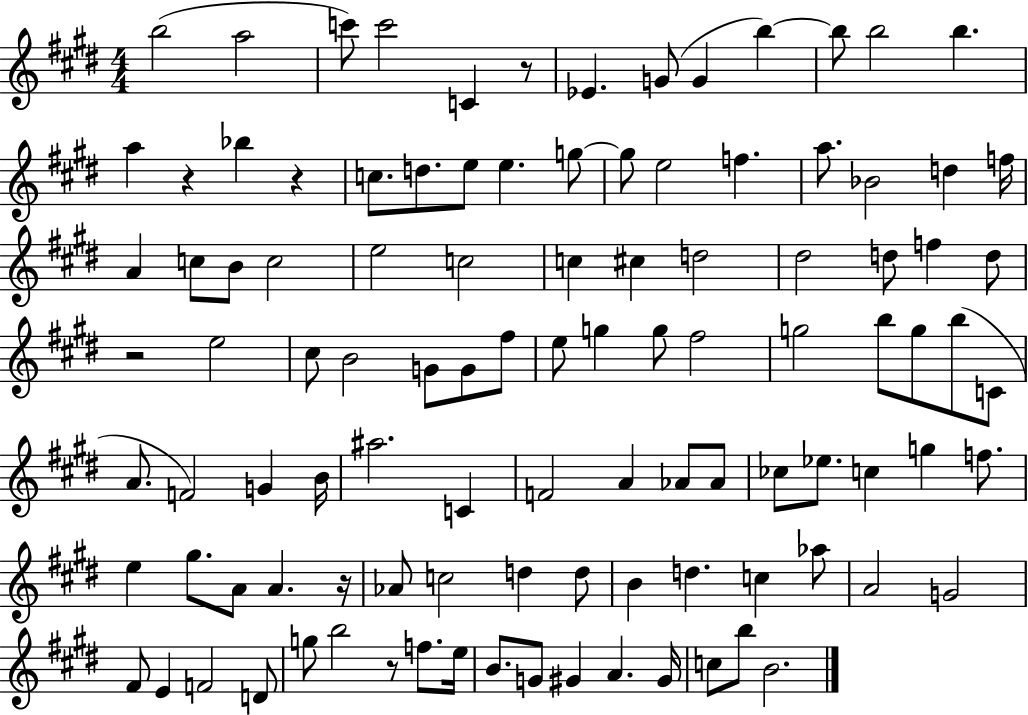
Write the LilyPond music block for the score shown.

{
  \clef treble
  \numericTimeSignature
  \time 4/4
  \key e \major
  b''2( a''2 | c'''8) c'''2 c'4 r8 | ees'4. g'8( g'4 b''4~) | b''8 b''2 b''4. | \break a''4 r4 bes''4 r4 | c''8. d''8. e''8 e''4. g''8~ | g''8 e''2 f''4. | a''8. bes'2 d''4 f''16 | \break a'4 c''8 b'8 c''2 | e''2 c''2 | c''4 cis''4 d''2 | dis''2 d''8 f''4 d''8 | \break r2 e''2 | cis''8 b'2 g'8 g'8 fis''8 | e''8 g''4 g''8 fis''2 | g''2 b''8 g''8 b''8( c'8 | \break a'8. f'2) g'4 b'16 | ais''2. c'4 | f'2 a'4 aes'8 aes'8 | ces''8 ees''8. c''4 g''4 f''8. | \break e''4 gis''8. a'8 a'4. r16 | aes'8 c''2 d''4 d''8 | b'4 d''4. c''4 aes''8 | a'2 g'2 | \break fis'8 e'4 f'2 d'8 | g''8 b''2 r8 f''8. e''16 | b'8. g'8 gis'4 a'4. gis'16 | c''8 b''8 b'2. | \break \bar "|."
}